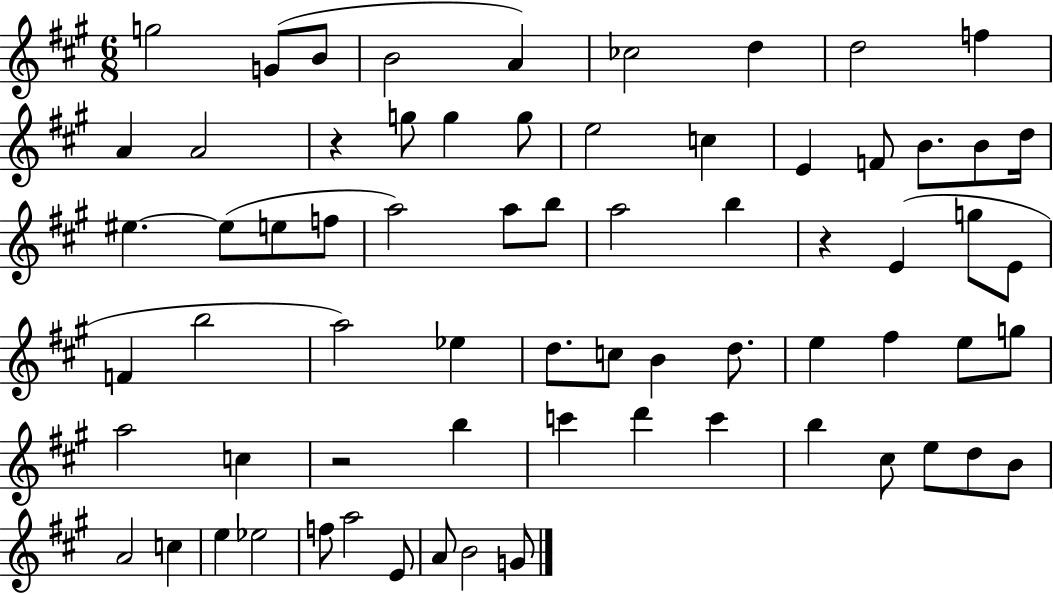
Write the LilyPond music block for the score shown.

{
  \clef treble
  \numericTimeSignature
  \time 6/8
  \key a \major
  g''2 g'8( b'8 | b'2 a'4) | ces''2 d''4 | d''2 f''4 | \break a'4 a'2 | r4 g''8 g''4 g''8 | e''2 c''4 | e'4 f'8 b'8. b'8 d''16 | \break eis''4.~ eis''8( e''8 f''8 | a''2) a''8 b''8 | a''2 b''4 | r4 e'4( g''8 e'8 | \break f'4 b''2 | a''2) ees''4 | d''8. c''8 b'4 d''8. | e''4 fis''4 e''8 g''8 | \break a''2 c''4 | r2 b''4 | c'''4 d'''4 c'''4 | b''4 cis''8 e''8 d''8 b'8 | \break a'2 c''4 | e''4 ees''2 | f''8 a''2 e'8 | a'8 b'2 g'8 | \break \bar "|."
}